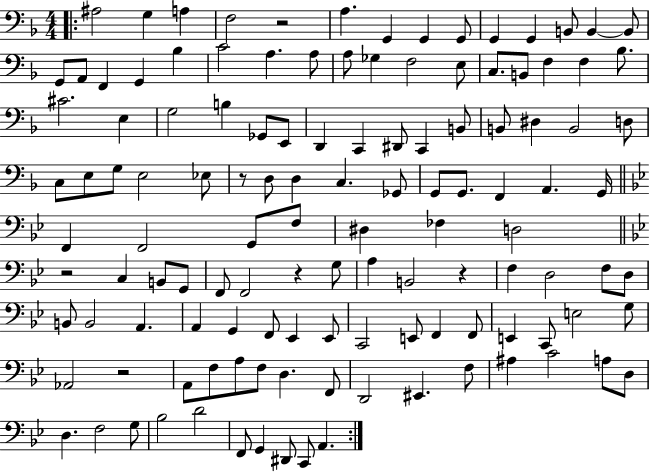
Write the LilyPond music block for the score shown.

{
  \clef bass
  \numericTimeSignature
  \time 4/4
  \key f \major
  \repeat volta 2 { \bar ".|:" ais2 g4 a4 | f2 r2 | a4. g,4 g,4 g,8 | g,4 g,4 b,8 b,4~ b,8 | \break g,8 a,8 f,4 g,4 bes4 | c'2 a4. a8 | a8 ges4 f2 e8 | c8. b,8 f4 f4 bes8. | \break cis'2. e4 | g2 b4 ges,8 e,8 | d,4 c,4 dis,8 c,4 b,8 | b,8 dis4 b,2 d8 | \break c8 e8 g8 e2 ees8 | r8 d8 d4 c4. ges,8 | g,8 g,8. f,4 a,4. g,16 | \bar "||" \break \key bes \major f,4 f,2 g,8 f8 | dis4 fes4 d2 | \bar "||" \break \key g \minor r2 c4 b,8 g,8 | f,8 f,2 r4 g8 | a4 b,2 r4 | f4 d2 f8 d8 | \break b,8 b,2 a,4. | a,4 g,4 f,8 ees,4 ees,8 | c,2 e,8 f,4 f,8 | e,4 c,8 e2 g8 | \break aes,2 r2 | a,8 f8 a8 f8 d4. f,8 | d,2 eis,4. f8 | ais4 c'2 a8 d8 | \break d4. f2 g8 | bes2 d'2 | f,8 g,4 dis,8 c,8 a,4. | }
}